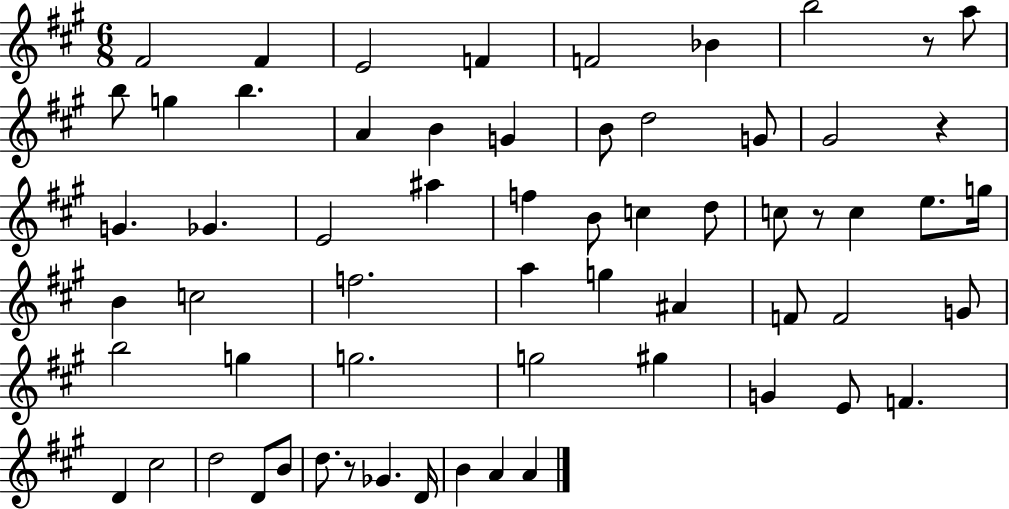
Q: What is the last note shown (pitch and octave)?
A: A4